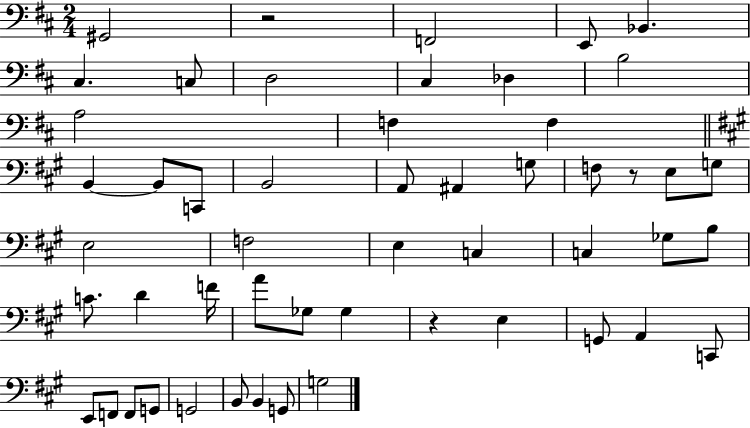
{
  \clef bass
  \numericTimeSignature
  \time 2/4
  \key d \major
  gis,2 | r2 | f,2 | e,8 bes,4. | \break cis4. c8 | d2 | cis4 des4 | b2 | \break a2 | f4 f4 | \bar "||" \break \key a \major b,4~ b,8 c,8 | b,2 | a,8 ais,4 g8 | f8 r8 e8 g8 | \break e2 | f2 | e4 c4 | c4 ges8 b8 | \break c'8. d'4 f'16 | a'8 ges8 ges4 | r4 e4 | g,8 a,4 c,8 | \break e,8 f,8 f,8 g,8 | g,2 | b,8 b,4 g,8 | g2 | \break \bar "|."
}